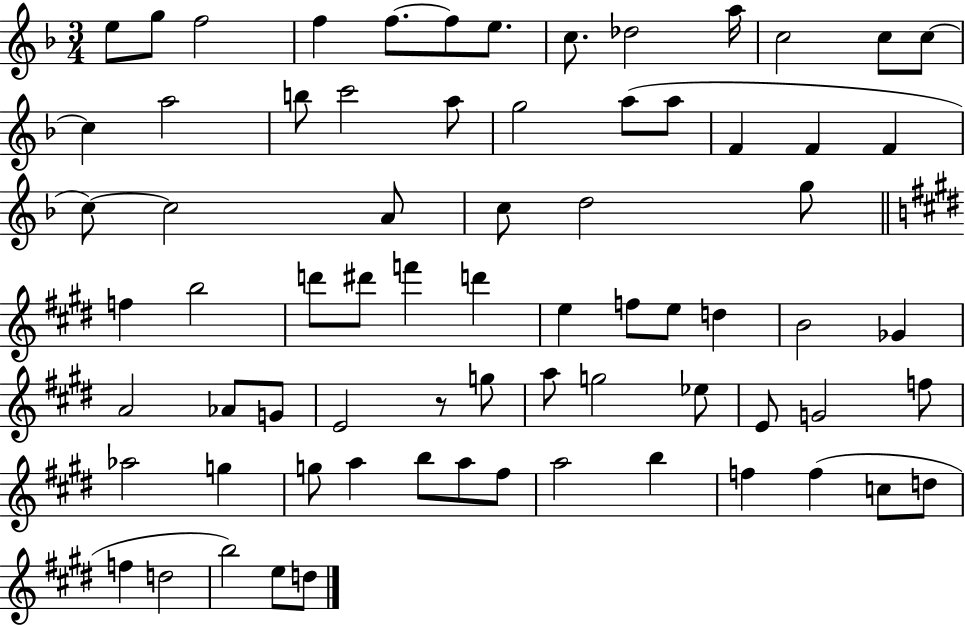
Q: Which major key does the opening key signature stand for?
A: F major